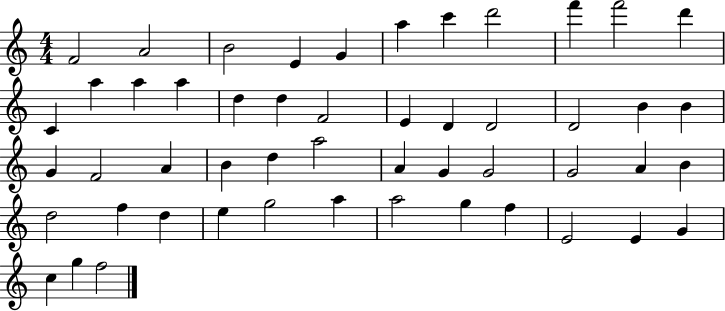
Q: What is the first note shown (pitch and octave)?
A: F4